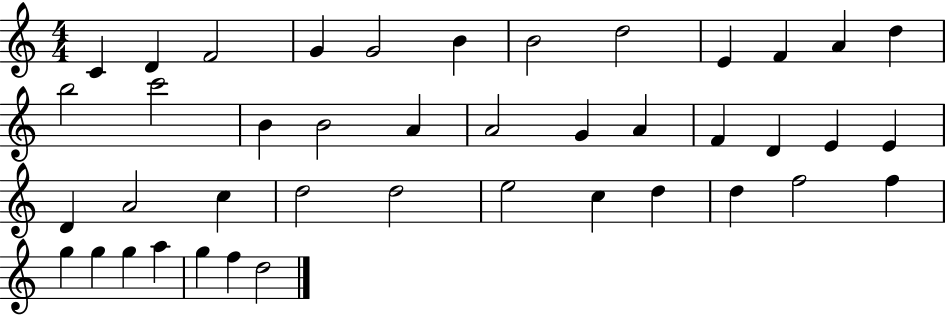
C4/q D4/q F4/h G4/q G4/h B4/q B4/h D5/h E4/q F4/q A4/q D5/q B5/h C6/h B4/q B4/h A4/q A4/h G4/q A4/q F4/q D4/q E4/q E4/q D4/q A4/h C5/q D5/h D5/h E5/h C5/q D5/q D5/q F5/h F5/q G5/q G5/q G5/q A5/q G5/q F5/q D5/h